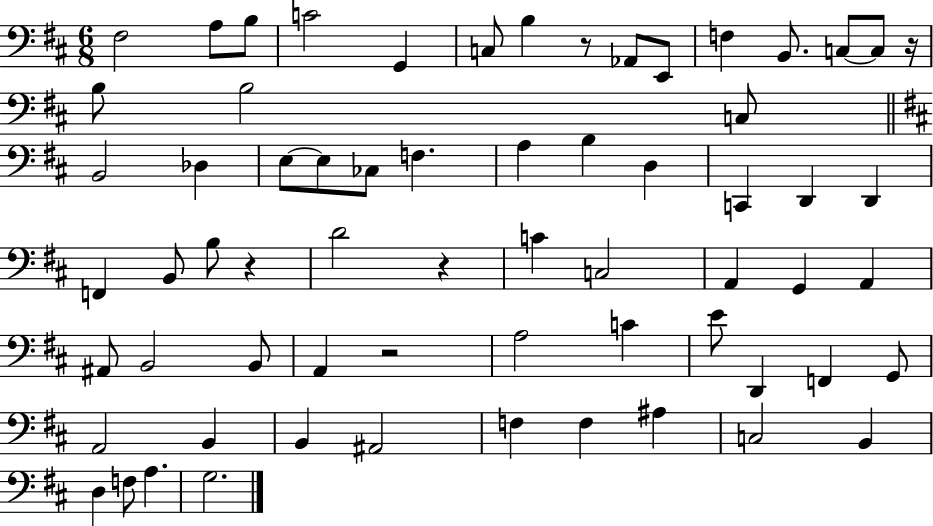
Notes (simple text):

F#3/h A3/e B3/e C4/h G2/q C3/e B3/q R/e Ab2/e E2/e F3/q B2/e. C3/e C3/e R/s B3/e B3/h C3/e B2/h Db3/q E3/e E3/e Cb3/e F3/q. A3/q B3/q D3/q C2/q D2/q D2/q F2/q B2/e B3/e R/q D4/h R/q C4/q C3/h A2/q G2/q A2/q A#2/e B2/h B2/e A2/q R/h A3/h C4/q E4/e D2/q F2/q G2/e A2/h B2/q B2/q A#2/h F3/q F3/q A#3/q C3/h B2/q D3/q F3/e A3/q. G3/h.